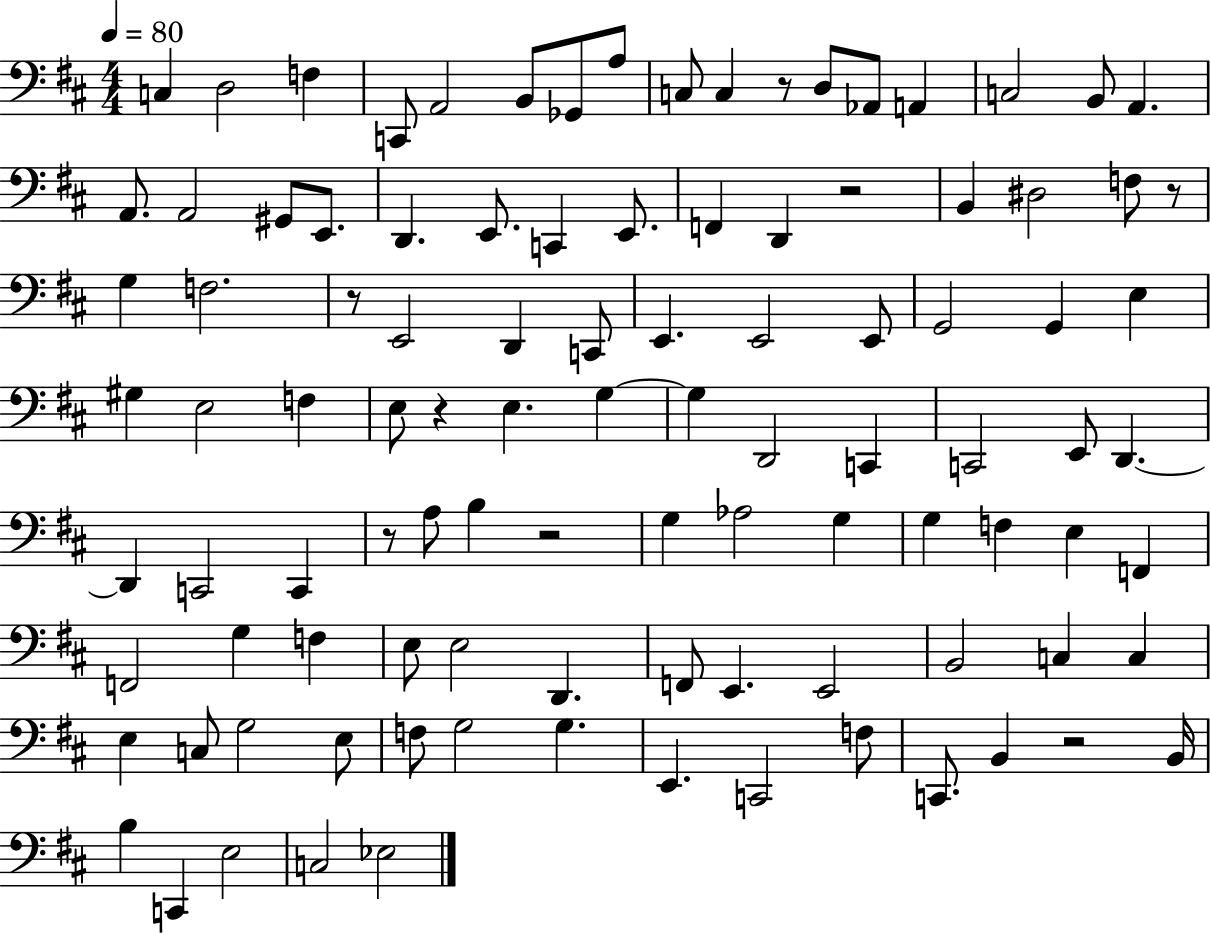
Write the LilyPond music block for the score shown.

{
  \clef bass
  \numericTimeSignature
  \time 4/4
  \key d \major
  \tempo 4 = 80
  c4 d2 f4 | c,8 a,2 b,8 ges,8 a8 | c8 c4 r8 d8 aes,8 a,4 | c2 b,8 a,4. | \break a,8. a,2 gis,8 e,8. | d,4. e,8. c,4 e,8. | f,4 d,4 r2 | b,4 dis2 f8 r8 | \break g4 f2. | r8 e,2 d,4 c,8 | e,4. e,2 e,8 | g,2 g,4 e4 | \break gis4 e2 f4 | e8 r4 e4. g4~ | g4 d,2 c,4 | c,2 e,8 d,4.~ | \break d,4 c,2 c,4 | r8 a8 b4 r2 | g4 aes2 g4 | g4 f4 e4 f,4 | \break f,2 g4 f4 | e8 e2 d,4. | f,8 e,4. e,2 | b,2 c4 c4 | \break e4 c8 g2 e8 | f8 g2 g4. | e,4. c,2 f8 | c,8. b,4 r2 b,16 | \break b4 c,4 e2 | c2 ees2 | \bar "|."
}